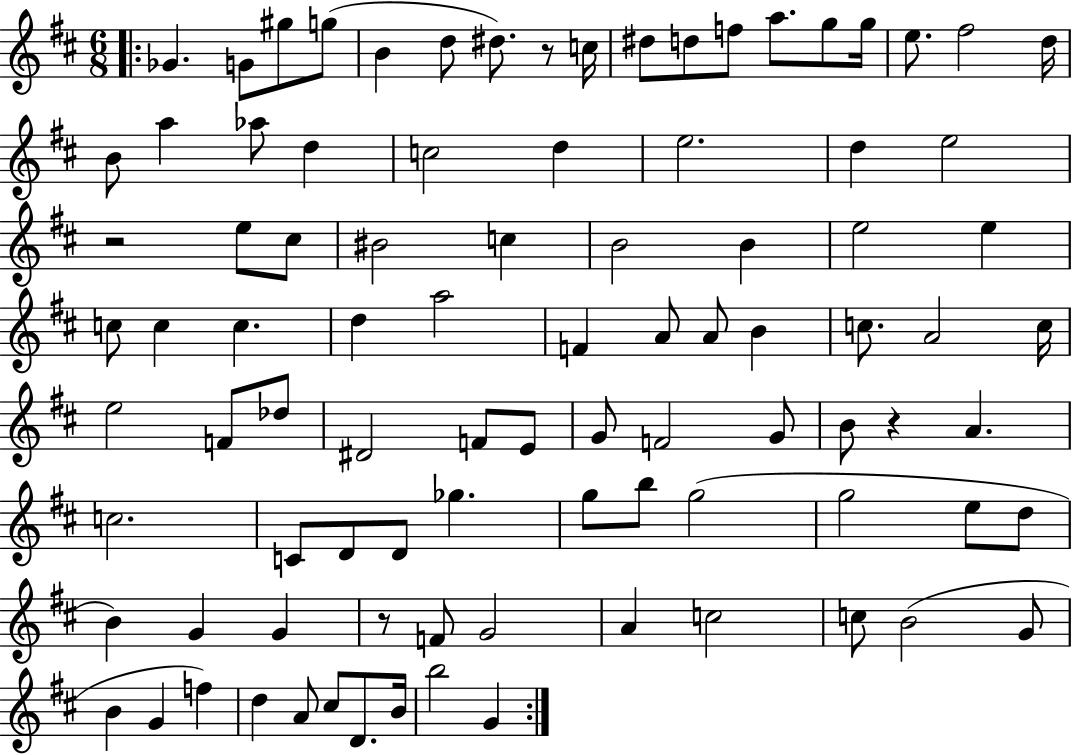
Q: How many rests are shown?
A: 4